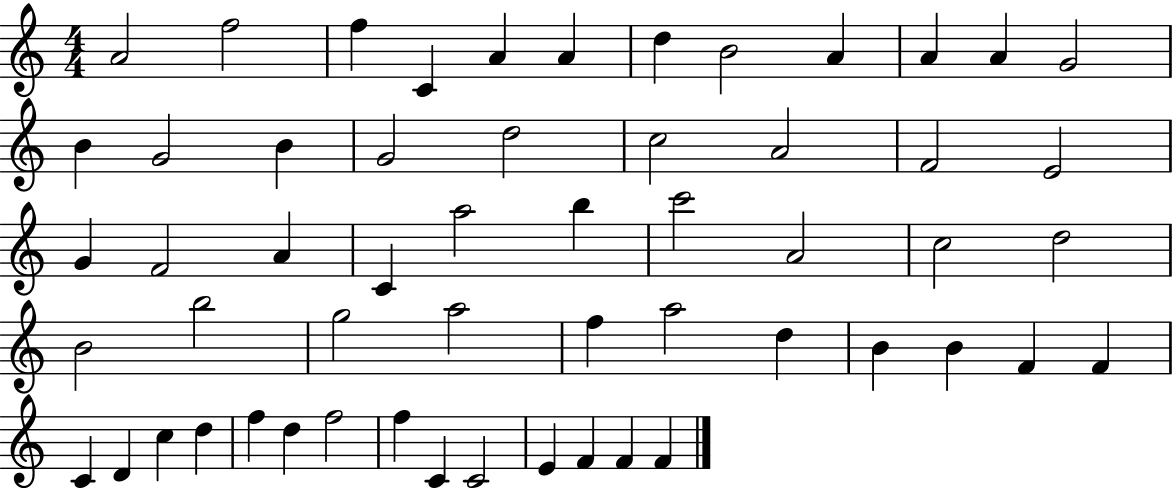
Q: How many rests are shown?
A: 0